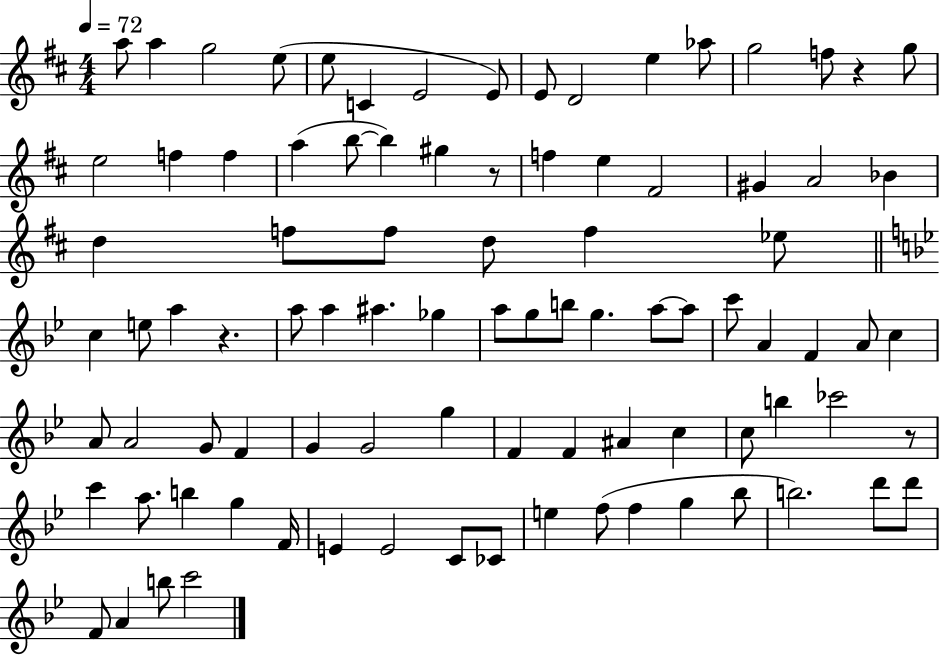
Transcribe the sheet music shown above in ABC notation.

X:1
T:
M:4/4
L:1/8
Q:1/4=72
K:D
a a2 g4 (e | e =C2 E4 E) | E D4 e2 _a | g4 =f z2 g |
e4 =f2 =f2 | (a2 b- b2) ^g2 z | =f2 e2 ^F4 | ^G2 A4 _B2 |
d2 =f =f d =f2 _e ||
K:Bb
c2 =e a2 z3 | a a2 ^a3 _g2 | a g =b g3 a- a | c' A2 F2 A c2 |
A A4 G F2 | G2 G4 g2 | F2 F2 ^A2 c2 | c =b2 _c'4 z |
c'2 a3/2 =b2 g2 F/2 | =E2 =E4 C _C | =e2 (f f2 g2 b | =b6) d' d' |
F A2 =b c'4 |]